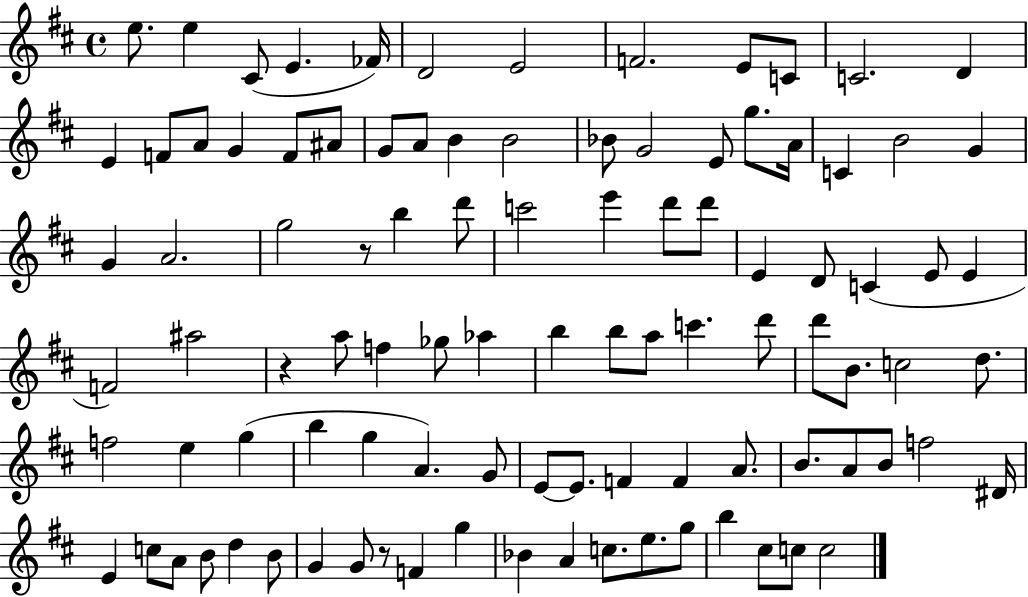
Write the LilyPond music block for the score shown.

{
  \clef treble
  \time 4/4
  \defaultTimeSignature
  \key d \major
  e''8. e''4 cis'8( e'4. fes'16) | d'2 e'2 | f'2. e'8 c'8 | c'2. d'4 | \break e'4 f'8 a'8 g'4 f'8 ais'8 | g'8 a'8 b'4 b'2 | bes'8 g'2 e'8 g''8. a'16 | c'4 b'2 g'4 | \break g'4 a'2. | g''2 r8 b''4 d'''8 | c'''2 e'''4 d'''8 d'''8 | e'4 d'8 c'4( e'8 e'4 | \break f'2) ais''2 | r4 a''8 f''4 ges''8 aes''4 | b''4 b''8 a''8 c'''4. d'''8 | d'''8 b'8. c''2 d''8. | \break f''2 e''4 g''4( | b''4 g''4 a'4.) g'8 | e'8~ e'8. f'4 f'4 a'8. | b'8. a'8 b'8 f''2 dis'16 | \break e'4 c''8 a'8 b'8 d''4 b'8 | g'4 g'8 r8 f'4 g''4 | bes'4 a'4 c''8. e''8. g''8 | b''4 cis''8 c''8 c''2 | \break \bar "|."
}